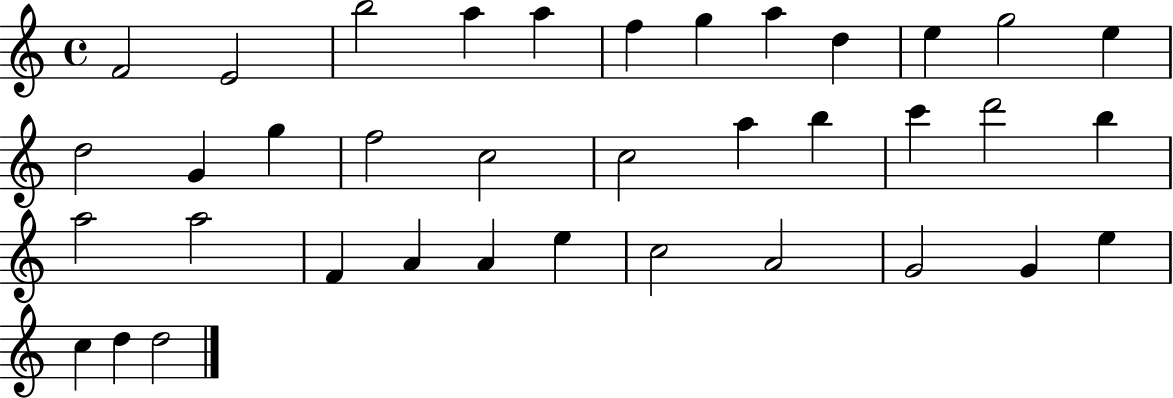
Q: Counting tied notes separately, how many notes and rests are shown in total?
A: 37